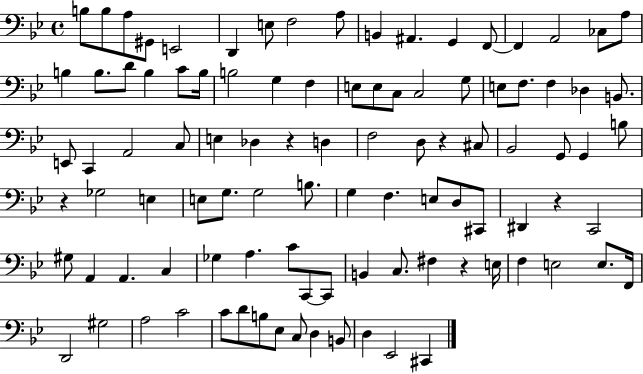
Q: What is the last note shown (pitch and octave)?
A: C#2